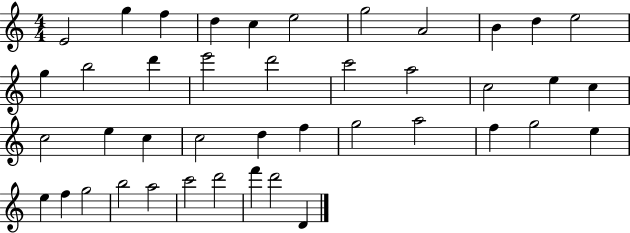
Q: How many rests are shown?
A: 0